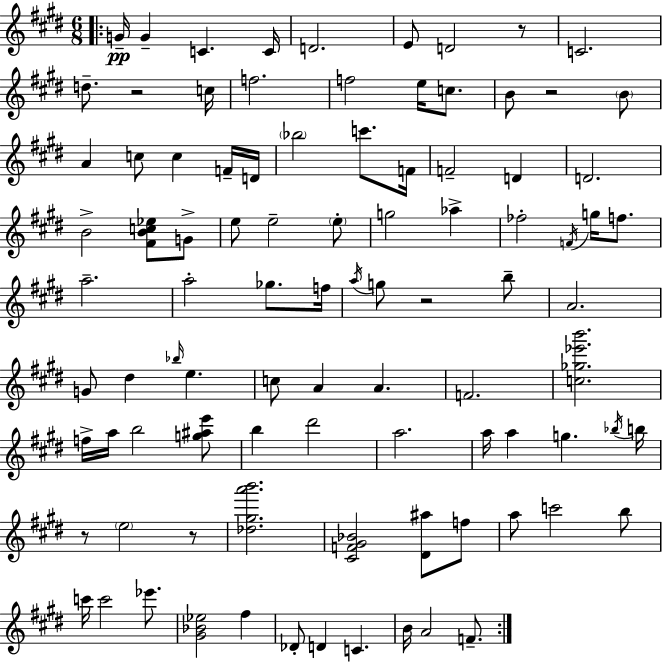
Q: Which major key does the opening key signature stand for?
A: E major